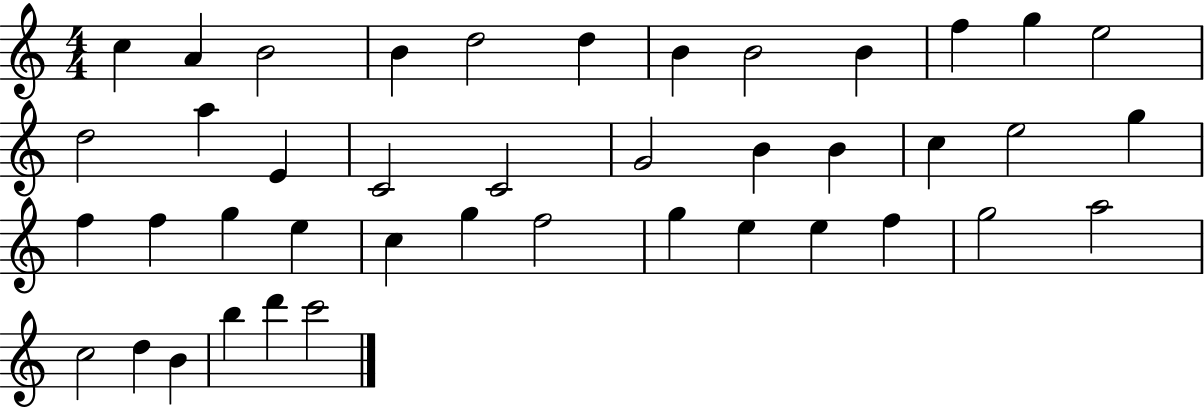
C5/q A4/q B4/h B4/q D5/h D5/q B4/q B4/h B4/q F5/q G5/q E5/h D5/h A5/q E4/q C4/h C4/h G4/h B4/q B4/q C5/q E5/h G5/q F5/q F5/q G5/q E5/q C5/q G5/q F5/h G5/q E5/q E5/q F5/q G5/h A5/h C5/h D5/q B4/q B5/q D6/q C6/h